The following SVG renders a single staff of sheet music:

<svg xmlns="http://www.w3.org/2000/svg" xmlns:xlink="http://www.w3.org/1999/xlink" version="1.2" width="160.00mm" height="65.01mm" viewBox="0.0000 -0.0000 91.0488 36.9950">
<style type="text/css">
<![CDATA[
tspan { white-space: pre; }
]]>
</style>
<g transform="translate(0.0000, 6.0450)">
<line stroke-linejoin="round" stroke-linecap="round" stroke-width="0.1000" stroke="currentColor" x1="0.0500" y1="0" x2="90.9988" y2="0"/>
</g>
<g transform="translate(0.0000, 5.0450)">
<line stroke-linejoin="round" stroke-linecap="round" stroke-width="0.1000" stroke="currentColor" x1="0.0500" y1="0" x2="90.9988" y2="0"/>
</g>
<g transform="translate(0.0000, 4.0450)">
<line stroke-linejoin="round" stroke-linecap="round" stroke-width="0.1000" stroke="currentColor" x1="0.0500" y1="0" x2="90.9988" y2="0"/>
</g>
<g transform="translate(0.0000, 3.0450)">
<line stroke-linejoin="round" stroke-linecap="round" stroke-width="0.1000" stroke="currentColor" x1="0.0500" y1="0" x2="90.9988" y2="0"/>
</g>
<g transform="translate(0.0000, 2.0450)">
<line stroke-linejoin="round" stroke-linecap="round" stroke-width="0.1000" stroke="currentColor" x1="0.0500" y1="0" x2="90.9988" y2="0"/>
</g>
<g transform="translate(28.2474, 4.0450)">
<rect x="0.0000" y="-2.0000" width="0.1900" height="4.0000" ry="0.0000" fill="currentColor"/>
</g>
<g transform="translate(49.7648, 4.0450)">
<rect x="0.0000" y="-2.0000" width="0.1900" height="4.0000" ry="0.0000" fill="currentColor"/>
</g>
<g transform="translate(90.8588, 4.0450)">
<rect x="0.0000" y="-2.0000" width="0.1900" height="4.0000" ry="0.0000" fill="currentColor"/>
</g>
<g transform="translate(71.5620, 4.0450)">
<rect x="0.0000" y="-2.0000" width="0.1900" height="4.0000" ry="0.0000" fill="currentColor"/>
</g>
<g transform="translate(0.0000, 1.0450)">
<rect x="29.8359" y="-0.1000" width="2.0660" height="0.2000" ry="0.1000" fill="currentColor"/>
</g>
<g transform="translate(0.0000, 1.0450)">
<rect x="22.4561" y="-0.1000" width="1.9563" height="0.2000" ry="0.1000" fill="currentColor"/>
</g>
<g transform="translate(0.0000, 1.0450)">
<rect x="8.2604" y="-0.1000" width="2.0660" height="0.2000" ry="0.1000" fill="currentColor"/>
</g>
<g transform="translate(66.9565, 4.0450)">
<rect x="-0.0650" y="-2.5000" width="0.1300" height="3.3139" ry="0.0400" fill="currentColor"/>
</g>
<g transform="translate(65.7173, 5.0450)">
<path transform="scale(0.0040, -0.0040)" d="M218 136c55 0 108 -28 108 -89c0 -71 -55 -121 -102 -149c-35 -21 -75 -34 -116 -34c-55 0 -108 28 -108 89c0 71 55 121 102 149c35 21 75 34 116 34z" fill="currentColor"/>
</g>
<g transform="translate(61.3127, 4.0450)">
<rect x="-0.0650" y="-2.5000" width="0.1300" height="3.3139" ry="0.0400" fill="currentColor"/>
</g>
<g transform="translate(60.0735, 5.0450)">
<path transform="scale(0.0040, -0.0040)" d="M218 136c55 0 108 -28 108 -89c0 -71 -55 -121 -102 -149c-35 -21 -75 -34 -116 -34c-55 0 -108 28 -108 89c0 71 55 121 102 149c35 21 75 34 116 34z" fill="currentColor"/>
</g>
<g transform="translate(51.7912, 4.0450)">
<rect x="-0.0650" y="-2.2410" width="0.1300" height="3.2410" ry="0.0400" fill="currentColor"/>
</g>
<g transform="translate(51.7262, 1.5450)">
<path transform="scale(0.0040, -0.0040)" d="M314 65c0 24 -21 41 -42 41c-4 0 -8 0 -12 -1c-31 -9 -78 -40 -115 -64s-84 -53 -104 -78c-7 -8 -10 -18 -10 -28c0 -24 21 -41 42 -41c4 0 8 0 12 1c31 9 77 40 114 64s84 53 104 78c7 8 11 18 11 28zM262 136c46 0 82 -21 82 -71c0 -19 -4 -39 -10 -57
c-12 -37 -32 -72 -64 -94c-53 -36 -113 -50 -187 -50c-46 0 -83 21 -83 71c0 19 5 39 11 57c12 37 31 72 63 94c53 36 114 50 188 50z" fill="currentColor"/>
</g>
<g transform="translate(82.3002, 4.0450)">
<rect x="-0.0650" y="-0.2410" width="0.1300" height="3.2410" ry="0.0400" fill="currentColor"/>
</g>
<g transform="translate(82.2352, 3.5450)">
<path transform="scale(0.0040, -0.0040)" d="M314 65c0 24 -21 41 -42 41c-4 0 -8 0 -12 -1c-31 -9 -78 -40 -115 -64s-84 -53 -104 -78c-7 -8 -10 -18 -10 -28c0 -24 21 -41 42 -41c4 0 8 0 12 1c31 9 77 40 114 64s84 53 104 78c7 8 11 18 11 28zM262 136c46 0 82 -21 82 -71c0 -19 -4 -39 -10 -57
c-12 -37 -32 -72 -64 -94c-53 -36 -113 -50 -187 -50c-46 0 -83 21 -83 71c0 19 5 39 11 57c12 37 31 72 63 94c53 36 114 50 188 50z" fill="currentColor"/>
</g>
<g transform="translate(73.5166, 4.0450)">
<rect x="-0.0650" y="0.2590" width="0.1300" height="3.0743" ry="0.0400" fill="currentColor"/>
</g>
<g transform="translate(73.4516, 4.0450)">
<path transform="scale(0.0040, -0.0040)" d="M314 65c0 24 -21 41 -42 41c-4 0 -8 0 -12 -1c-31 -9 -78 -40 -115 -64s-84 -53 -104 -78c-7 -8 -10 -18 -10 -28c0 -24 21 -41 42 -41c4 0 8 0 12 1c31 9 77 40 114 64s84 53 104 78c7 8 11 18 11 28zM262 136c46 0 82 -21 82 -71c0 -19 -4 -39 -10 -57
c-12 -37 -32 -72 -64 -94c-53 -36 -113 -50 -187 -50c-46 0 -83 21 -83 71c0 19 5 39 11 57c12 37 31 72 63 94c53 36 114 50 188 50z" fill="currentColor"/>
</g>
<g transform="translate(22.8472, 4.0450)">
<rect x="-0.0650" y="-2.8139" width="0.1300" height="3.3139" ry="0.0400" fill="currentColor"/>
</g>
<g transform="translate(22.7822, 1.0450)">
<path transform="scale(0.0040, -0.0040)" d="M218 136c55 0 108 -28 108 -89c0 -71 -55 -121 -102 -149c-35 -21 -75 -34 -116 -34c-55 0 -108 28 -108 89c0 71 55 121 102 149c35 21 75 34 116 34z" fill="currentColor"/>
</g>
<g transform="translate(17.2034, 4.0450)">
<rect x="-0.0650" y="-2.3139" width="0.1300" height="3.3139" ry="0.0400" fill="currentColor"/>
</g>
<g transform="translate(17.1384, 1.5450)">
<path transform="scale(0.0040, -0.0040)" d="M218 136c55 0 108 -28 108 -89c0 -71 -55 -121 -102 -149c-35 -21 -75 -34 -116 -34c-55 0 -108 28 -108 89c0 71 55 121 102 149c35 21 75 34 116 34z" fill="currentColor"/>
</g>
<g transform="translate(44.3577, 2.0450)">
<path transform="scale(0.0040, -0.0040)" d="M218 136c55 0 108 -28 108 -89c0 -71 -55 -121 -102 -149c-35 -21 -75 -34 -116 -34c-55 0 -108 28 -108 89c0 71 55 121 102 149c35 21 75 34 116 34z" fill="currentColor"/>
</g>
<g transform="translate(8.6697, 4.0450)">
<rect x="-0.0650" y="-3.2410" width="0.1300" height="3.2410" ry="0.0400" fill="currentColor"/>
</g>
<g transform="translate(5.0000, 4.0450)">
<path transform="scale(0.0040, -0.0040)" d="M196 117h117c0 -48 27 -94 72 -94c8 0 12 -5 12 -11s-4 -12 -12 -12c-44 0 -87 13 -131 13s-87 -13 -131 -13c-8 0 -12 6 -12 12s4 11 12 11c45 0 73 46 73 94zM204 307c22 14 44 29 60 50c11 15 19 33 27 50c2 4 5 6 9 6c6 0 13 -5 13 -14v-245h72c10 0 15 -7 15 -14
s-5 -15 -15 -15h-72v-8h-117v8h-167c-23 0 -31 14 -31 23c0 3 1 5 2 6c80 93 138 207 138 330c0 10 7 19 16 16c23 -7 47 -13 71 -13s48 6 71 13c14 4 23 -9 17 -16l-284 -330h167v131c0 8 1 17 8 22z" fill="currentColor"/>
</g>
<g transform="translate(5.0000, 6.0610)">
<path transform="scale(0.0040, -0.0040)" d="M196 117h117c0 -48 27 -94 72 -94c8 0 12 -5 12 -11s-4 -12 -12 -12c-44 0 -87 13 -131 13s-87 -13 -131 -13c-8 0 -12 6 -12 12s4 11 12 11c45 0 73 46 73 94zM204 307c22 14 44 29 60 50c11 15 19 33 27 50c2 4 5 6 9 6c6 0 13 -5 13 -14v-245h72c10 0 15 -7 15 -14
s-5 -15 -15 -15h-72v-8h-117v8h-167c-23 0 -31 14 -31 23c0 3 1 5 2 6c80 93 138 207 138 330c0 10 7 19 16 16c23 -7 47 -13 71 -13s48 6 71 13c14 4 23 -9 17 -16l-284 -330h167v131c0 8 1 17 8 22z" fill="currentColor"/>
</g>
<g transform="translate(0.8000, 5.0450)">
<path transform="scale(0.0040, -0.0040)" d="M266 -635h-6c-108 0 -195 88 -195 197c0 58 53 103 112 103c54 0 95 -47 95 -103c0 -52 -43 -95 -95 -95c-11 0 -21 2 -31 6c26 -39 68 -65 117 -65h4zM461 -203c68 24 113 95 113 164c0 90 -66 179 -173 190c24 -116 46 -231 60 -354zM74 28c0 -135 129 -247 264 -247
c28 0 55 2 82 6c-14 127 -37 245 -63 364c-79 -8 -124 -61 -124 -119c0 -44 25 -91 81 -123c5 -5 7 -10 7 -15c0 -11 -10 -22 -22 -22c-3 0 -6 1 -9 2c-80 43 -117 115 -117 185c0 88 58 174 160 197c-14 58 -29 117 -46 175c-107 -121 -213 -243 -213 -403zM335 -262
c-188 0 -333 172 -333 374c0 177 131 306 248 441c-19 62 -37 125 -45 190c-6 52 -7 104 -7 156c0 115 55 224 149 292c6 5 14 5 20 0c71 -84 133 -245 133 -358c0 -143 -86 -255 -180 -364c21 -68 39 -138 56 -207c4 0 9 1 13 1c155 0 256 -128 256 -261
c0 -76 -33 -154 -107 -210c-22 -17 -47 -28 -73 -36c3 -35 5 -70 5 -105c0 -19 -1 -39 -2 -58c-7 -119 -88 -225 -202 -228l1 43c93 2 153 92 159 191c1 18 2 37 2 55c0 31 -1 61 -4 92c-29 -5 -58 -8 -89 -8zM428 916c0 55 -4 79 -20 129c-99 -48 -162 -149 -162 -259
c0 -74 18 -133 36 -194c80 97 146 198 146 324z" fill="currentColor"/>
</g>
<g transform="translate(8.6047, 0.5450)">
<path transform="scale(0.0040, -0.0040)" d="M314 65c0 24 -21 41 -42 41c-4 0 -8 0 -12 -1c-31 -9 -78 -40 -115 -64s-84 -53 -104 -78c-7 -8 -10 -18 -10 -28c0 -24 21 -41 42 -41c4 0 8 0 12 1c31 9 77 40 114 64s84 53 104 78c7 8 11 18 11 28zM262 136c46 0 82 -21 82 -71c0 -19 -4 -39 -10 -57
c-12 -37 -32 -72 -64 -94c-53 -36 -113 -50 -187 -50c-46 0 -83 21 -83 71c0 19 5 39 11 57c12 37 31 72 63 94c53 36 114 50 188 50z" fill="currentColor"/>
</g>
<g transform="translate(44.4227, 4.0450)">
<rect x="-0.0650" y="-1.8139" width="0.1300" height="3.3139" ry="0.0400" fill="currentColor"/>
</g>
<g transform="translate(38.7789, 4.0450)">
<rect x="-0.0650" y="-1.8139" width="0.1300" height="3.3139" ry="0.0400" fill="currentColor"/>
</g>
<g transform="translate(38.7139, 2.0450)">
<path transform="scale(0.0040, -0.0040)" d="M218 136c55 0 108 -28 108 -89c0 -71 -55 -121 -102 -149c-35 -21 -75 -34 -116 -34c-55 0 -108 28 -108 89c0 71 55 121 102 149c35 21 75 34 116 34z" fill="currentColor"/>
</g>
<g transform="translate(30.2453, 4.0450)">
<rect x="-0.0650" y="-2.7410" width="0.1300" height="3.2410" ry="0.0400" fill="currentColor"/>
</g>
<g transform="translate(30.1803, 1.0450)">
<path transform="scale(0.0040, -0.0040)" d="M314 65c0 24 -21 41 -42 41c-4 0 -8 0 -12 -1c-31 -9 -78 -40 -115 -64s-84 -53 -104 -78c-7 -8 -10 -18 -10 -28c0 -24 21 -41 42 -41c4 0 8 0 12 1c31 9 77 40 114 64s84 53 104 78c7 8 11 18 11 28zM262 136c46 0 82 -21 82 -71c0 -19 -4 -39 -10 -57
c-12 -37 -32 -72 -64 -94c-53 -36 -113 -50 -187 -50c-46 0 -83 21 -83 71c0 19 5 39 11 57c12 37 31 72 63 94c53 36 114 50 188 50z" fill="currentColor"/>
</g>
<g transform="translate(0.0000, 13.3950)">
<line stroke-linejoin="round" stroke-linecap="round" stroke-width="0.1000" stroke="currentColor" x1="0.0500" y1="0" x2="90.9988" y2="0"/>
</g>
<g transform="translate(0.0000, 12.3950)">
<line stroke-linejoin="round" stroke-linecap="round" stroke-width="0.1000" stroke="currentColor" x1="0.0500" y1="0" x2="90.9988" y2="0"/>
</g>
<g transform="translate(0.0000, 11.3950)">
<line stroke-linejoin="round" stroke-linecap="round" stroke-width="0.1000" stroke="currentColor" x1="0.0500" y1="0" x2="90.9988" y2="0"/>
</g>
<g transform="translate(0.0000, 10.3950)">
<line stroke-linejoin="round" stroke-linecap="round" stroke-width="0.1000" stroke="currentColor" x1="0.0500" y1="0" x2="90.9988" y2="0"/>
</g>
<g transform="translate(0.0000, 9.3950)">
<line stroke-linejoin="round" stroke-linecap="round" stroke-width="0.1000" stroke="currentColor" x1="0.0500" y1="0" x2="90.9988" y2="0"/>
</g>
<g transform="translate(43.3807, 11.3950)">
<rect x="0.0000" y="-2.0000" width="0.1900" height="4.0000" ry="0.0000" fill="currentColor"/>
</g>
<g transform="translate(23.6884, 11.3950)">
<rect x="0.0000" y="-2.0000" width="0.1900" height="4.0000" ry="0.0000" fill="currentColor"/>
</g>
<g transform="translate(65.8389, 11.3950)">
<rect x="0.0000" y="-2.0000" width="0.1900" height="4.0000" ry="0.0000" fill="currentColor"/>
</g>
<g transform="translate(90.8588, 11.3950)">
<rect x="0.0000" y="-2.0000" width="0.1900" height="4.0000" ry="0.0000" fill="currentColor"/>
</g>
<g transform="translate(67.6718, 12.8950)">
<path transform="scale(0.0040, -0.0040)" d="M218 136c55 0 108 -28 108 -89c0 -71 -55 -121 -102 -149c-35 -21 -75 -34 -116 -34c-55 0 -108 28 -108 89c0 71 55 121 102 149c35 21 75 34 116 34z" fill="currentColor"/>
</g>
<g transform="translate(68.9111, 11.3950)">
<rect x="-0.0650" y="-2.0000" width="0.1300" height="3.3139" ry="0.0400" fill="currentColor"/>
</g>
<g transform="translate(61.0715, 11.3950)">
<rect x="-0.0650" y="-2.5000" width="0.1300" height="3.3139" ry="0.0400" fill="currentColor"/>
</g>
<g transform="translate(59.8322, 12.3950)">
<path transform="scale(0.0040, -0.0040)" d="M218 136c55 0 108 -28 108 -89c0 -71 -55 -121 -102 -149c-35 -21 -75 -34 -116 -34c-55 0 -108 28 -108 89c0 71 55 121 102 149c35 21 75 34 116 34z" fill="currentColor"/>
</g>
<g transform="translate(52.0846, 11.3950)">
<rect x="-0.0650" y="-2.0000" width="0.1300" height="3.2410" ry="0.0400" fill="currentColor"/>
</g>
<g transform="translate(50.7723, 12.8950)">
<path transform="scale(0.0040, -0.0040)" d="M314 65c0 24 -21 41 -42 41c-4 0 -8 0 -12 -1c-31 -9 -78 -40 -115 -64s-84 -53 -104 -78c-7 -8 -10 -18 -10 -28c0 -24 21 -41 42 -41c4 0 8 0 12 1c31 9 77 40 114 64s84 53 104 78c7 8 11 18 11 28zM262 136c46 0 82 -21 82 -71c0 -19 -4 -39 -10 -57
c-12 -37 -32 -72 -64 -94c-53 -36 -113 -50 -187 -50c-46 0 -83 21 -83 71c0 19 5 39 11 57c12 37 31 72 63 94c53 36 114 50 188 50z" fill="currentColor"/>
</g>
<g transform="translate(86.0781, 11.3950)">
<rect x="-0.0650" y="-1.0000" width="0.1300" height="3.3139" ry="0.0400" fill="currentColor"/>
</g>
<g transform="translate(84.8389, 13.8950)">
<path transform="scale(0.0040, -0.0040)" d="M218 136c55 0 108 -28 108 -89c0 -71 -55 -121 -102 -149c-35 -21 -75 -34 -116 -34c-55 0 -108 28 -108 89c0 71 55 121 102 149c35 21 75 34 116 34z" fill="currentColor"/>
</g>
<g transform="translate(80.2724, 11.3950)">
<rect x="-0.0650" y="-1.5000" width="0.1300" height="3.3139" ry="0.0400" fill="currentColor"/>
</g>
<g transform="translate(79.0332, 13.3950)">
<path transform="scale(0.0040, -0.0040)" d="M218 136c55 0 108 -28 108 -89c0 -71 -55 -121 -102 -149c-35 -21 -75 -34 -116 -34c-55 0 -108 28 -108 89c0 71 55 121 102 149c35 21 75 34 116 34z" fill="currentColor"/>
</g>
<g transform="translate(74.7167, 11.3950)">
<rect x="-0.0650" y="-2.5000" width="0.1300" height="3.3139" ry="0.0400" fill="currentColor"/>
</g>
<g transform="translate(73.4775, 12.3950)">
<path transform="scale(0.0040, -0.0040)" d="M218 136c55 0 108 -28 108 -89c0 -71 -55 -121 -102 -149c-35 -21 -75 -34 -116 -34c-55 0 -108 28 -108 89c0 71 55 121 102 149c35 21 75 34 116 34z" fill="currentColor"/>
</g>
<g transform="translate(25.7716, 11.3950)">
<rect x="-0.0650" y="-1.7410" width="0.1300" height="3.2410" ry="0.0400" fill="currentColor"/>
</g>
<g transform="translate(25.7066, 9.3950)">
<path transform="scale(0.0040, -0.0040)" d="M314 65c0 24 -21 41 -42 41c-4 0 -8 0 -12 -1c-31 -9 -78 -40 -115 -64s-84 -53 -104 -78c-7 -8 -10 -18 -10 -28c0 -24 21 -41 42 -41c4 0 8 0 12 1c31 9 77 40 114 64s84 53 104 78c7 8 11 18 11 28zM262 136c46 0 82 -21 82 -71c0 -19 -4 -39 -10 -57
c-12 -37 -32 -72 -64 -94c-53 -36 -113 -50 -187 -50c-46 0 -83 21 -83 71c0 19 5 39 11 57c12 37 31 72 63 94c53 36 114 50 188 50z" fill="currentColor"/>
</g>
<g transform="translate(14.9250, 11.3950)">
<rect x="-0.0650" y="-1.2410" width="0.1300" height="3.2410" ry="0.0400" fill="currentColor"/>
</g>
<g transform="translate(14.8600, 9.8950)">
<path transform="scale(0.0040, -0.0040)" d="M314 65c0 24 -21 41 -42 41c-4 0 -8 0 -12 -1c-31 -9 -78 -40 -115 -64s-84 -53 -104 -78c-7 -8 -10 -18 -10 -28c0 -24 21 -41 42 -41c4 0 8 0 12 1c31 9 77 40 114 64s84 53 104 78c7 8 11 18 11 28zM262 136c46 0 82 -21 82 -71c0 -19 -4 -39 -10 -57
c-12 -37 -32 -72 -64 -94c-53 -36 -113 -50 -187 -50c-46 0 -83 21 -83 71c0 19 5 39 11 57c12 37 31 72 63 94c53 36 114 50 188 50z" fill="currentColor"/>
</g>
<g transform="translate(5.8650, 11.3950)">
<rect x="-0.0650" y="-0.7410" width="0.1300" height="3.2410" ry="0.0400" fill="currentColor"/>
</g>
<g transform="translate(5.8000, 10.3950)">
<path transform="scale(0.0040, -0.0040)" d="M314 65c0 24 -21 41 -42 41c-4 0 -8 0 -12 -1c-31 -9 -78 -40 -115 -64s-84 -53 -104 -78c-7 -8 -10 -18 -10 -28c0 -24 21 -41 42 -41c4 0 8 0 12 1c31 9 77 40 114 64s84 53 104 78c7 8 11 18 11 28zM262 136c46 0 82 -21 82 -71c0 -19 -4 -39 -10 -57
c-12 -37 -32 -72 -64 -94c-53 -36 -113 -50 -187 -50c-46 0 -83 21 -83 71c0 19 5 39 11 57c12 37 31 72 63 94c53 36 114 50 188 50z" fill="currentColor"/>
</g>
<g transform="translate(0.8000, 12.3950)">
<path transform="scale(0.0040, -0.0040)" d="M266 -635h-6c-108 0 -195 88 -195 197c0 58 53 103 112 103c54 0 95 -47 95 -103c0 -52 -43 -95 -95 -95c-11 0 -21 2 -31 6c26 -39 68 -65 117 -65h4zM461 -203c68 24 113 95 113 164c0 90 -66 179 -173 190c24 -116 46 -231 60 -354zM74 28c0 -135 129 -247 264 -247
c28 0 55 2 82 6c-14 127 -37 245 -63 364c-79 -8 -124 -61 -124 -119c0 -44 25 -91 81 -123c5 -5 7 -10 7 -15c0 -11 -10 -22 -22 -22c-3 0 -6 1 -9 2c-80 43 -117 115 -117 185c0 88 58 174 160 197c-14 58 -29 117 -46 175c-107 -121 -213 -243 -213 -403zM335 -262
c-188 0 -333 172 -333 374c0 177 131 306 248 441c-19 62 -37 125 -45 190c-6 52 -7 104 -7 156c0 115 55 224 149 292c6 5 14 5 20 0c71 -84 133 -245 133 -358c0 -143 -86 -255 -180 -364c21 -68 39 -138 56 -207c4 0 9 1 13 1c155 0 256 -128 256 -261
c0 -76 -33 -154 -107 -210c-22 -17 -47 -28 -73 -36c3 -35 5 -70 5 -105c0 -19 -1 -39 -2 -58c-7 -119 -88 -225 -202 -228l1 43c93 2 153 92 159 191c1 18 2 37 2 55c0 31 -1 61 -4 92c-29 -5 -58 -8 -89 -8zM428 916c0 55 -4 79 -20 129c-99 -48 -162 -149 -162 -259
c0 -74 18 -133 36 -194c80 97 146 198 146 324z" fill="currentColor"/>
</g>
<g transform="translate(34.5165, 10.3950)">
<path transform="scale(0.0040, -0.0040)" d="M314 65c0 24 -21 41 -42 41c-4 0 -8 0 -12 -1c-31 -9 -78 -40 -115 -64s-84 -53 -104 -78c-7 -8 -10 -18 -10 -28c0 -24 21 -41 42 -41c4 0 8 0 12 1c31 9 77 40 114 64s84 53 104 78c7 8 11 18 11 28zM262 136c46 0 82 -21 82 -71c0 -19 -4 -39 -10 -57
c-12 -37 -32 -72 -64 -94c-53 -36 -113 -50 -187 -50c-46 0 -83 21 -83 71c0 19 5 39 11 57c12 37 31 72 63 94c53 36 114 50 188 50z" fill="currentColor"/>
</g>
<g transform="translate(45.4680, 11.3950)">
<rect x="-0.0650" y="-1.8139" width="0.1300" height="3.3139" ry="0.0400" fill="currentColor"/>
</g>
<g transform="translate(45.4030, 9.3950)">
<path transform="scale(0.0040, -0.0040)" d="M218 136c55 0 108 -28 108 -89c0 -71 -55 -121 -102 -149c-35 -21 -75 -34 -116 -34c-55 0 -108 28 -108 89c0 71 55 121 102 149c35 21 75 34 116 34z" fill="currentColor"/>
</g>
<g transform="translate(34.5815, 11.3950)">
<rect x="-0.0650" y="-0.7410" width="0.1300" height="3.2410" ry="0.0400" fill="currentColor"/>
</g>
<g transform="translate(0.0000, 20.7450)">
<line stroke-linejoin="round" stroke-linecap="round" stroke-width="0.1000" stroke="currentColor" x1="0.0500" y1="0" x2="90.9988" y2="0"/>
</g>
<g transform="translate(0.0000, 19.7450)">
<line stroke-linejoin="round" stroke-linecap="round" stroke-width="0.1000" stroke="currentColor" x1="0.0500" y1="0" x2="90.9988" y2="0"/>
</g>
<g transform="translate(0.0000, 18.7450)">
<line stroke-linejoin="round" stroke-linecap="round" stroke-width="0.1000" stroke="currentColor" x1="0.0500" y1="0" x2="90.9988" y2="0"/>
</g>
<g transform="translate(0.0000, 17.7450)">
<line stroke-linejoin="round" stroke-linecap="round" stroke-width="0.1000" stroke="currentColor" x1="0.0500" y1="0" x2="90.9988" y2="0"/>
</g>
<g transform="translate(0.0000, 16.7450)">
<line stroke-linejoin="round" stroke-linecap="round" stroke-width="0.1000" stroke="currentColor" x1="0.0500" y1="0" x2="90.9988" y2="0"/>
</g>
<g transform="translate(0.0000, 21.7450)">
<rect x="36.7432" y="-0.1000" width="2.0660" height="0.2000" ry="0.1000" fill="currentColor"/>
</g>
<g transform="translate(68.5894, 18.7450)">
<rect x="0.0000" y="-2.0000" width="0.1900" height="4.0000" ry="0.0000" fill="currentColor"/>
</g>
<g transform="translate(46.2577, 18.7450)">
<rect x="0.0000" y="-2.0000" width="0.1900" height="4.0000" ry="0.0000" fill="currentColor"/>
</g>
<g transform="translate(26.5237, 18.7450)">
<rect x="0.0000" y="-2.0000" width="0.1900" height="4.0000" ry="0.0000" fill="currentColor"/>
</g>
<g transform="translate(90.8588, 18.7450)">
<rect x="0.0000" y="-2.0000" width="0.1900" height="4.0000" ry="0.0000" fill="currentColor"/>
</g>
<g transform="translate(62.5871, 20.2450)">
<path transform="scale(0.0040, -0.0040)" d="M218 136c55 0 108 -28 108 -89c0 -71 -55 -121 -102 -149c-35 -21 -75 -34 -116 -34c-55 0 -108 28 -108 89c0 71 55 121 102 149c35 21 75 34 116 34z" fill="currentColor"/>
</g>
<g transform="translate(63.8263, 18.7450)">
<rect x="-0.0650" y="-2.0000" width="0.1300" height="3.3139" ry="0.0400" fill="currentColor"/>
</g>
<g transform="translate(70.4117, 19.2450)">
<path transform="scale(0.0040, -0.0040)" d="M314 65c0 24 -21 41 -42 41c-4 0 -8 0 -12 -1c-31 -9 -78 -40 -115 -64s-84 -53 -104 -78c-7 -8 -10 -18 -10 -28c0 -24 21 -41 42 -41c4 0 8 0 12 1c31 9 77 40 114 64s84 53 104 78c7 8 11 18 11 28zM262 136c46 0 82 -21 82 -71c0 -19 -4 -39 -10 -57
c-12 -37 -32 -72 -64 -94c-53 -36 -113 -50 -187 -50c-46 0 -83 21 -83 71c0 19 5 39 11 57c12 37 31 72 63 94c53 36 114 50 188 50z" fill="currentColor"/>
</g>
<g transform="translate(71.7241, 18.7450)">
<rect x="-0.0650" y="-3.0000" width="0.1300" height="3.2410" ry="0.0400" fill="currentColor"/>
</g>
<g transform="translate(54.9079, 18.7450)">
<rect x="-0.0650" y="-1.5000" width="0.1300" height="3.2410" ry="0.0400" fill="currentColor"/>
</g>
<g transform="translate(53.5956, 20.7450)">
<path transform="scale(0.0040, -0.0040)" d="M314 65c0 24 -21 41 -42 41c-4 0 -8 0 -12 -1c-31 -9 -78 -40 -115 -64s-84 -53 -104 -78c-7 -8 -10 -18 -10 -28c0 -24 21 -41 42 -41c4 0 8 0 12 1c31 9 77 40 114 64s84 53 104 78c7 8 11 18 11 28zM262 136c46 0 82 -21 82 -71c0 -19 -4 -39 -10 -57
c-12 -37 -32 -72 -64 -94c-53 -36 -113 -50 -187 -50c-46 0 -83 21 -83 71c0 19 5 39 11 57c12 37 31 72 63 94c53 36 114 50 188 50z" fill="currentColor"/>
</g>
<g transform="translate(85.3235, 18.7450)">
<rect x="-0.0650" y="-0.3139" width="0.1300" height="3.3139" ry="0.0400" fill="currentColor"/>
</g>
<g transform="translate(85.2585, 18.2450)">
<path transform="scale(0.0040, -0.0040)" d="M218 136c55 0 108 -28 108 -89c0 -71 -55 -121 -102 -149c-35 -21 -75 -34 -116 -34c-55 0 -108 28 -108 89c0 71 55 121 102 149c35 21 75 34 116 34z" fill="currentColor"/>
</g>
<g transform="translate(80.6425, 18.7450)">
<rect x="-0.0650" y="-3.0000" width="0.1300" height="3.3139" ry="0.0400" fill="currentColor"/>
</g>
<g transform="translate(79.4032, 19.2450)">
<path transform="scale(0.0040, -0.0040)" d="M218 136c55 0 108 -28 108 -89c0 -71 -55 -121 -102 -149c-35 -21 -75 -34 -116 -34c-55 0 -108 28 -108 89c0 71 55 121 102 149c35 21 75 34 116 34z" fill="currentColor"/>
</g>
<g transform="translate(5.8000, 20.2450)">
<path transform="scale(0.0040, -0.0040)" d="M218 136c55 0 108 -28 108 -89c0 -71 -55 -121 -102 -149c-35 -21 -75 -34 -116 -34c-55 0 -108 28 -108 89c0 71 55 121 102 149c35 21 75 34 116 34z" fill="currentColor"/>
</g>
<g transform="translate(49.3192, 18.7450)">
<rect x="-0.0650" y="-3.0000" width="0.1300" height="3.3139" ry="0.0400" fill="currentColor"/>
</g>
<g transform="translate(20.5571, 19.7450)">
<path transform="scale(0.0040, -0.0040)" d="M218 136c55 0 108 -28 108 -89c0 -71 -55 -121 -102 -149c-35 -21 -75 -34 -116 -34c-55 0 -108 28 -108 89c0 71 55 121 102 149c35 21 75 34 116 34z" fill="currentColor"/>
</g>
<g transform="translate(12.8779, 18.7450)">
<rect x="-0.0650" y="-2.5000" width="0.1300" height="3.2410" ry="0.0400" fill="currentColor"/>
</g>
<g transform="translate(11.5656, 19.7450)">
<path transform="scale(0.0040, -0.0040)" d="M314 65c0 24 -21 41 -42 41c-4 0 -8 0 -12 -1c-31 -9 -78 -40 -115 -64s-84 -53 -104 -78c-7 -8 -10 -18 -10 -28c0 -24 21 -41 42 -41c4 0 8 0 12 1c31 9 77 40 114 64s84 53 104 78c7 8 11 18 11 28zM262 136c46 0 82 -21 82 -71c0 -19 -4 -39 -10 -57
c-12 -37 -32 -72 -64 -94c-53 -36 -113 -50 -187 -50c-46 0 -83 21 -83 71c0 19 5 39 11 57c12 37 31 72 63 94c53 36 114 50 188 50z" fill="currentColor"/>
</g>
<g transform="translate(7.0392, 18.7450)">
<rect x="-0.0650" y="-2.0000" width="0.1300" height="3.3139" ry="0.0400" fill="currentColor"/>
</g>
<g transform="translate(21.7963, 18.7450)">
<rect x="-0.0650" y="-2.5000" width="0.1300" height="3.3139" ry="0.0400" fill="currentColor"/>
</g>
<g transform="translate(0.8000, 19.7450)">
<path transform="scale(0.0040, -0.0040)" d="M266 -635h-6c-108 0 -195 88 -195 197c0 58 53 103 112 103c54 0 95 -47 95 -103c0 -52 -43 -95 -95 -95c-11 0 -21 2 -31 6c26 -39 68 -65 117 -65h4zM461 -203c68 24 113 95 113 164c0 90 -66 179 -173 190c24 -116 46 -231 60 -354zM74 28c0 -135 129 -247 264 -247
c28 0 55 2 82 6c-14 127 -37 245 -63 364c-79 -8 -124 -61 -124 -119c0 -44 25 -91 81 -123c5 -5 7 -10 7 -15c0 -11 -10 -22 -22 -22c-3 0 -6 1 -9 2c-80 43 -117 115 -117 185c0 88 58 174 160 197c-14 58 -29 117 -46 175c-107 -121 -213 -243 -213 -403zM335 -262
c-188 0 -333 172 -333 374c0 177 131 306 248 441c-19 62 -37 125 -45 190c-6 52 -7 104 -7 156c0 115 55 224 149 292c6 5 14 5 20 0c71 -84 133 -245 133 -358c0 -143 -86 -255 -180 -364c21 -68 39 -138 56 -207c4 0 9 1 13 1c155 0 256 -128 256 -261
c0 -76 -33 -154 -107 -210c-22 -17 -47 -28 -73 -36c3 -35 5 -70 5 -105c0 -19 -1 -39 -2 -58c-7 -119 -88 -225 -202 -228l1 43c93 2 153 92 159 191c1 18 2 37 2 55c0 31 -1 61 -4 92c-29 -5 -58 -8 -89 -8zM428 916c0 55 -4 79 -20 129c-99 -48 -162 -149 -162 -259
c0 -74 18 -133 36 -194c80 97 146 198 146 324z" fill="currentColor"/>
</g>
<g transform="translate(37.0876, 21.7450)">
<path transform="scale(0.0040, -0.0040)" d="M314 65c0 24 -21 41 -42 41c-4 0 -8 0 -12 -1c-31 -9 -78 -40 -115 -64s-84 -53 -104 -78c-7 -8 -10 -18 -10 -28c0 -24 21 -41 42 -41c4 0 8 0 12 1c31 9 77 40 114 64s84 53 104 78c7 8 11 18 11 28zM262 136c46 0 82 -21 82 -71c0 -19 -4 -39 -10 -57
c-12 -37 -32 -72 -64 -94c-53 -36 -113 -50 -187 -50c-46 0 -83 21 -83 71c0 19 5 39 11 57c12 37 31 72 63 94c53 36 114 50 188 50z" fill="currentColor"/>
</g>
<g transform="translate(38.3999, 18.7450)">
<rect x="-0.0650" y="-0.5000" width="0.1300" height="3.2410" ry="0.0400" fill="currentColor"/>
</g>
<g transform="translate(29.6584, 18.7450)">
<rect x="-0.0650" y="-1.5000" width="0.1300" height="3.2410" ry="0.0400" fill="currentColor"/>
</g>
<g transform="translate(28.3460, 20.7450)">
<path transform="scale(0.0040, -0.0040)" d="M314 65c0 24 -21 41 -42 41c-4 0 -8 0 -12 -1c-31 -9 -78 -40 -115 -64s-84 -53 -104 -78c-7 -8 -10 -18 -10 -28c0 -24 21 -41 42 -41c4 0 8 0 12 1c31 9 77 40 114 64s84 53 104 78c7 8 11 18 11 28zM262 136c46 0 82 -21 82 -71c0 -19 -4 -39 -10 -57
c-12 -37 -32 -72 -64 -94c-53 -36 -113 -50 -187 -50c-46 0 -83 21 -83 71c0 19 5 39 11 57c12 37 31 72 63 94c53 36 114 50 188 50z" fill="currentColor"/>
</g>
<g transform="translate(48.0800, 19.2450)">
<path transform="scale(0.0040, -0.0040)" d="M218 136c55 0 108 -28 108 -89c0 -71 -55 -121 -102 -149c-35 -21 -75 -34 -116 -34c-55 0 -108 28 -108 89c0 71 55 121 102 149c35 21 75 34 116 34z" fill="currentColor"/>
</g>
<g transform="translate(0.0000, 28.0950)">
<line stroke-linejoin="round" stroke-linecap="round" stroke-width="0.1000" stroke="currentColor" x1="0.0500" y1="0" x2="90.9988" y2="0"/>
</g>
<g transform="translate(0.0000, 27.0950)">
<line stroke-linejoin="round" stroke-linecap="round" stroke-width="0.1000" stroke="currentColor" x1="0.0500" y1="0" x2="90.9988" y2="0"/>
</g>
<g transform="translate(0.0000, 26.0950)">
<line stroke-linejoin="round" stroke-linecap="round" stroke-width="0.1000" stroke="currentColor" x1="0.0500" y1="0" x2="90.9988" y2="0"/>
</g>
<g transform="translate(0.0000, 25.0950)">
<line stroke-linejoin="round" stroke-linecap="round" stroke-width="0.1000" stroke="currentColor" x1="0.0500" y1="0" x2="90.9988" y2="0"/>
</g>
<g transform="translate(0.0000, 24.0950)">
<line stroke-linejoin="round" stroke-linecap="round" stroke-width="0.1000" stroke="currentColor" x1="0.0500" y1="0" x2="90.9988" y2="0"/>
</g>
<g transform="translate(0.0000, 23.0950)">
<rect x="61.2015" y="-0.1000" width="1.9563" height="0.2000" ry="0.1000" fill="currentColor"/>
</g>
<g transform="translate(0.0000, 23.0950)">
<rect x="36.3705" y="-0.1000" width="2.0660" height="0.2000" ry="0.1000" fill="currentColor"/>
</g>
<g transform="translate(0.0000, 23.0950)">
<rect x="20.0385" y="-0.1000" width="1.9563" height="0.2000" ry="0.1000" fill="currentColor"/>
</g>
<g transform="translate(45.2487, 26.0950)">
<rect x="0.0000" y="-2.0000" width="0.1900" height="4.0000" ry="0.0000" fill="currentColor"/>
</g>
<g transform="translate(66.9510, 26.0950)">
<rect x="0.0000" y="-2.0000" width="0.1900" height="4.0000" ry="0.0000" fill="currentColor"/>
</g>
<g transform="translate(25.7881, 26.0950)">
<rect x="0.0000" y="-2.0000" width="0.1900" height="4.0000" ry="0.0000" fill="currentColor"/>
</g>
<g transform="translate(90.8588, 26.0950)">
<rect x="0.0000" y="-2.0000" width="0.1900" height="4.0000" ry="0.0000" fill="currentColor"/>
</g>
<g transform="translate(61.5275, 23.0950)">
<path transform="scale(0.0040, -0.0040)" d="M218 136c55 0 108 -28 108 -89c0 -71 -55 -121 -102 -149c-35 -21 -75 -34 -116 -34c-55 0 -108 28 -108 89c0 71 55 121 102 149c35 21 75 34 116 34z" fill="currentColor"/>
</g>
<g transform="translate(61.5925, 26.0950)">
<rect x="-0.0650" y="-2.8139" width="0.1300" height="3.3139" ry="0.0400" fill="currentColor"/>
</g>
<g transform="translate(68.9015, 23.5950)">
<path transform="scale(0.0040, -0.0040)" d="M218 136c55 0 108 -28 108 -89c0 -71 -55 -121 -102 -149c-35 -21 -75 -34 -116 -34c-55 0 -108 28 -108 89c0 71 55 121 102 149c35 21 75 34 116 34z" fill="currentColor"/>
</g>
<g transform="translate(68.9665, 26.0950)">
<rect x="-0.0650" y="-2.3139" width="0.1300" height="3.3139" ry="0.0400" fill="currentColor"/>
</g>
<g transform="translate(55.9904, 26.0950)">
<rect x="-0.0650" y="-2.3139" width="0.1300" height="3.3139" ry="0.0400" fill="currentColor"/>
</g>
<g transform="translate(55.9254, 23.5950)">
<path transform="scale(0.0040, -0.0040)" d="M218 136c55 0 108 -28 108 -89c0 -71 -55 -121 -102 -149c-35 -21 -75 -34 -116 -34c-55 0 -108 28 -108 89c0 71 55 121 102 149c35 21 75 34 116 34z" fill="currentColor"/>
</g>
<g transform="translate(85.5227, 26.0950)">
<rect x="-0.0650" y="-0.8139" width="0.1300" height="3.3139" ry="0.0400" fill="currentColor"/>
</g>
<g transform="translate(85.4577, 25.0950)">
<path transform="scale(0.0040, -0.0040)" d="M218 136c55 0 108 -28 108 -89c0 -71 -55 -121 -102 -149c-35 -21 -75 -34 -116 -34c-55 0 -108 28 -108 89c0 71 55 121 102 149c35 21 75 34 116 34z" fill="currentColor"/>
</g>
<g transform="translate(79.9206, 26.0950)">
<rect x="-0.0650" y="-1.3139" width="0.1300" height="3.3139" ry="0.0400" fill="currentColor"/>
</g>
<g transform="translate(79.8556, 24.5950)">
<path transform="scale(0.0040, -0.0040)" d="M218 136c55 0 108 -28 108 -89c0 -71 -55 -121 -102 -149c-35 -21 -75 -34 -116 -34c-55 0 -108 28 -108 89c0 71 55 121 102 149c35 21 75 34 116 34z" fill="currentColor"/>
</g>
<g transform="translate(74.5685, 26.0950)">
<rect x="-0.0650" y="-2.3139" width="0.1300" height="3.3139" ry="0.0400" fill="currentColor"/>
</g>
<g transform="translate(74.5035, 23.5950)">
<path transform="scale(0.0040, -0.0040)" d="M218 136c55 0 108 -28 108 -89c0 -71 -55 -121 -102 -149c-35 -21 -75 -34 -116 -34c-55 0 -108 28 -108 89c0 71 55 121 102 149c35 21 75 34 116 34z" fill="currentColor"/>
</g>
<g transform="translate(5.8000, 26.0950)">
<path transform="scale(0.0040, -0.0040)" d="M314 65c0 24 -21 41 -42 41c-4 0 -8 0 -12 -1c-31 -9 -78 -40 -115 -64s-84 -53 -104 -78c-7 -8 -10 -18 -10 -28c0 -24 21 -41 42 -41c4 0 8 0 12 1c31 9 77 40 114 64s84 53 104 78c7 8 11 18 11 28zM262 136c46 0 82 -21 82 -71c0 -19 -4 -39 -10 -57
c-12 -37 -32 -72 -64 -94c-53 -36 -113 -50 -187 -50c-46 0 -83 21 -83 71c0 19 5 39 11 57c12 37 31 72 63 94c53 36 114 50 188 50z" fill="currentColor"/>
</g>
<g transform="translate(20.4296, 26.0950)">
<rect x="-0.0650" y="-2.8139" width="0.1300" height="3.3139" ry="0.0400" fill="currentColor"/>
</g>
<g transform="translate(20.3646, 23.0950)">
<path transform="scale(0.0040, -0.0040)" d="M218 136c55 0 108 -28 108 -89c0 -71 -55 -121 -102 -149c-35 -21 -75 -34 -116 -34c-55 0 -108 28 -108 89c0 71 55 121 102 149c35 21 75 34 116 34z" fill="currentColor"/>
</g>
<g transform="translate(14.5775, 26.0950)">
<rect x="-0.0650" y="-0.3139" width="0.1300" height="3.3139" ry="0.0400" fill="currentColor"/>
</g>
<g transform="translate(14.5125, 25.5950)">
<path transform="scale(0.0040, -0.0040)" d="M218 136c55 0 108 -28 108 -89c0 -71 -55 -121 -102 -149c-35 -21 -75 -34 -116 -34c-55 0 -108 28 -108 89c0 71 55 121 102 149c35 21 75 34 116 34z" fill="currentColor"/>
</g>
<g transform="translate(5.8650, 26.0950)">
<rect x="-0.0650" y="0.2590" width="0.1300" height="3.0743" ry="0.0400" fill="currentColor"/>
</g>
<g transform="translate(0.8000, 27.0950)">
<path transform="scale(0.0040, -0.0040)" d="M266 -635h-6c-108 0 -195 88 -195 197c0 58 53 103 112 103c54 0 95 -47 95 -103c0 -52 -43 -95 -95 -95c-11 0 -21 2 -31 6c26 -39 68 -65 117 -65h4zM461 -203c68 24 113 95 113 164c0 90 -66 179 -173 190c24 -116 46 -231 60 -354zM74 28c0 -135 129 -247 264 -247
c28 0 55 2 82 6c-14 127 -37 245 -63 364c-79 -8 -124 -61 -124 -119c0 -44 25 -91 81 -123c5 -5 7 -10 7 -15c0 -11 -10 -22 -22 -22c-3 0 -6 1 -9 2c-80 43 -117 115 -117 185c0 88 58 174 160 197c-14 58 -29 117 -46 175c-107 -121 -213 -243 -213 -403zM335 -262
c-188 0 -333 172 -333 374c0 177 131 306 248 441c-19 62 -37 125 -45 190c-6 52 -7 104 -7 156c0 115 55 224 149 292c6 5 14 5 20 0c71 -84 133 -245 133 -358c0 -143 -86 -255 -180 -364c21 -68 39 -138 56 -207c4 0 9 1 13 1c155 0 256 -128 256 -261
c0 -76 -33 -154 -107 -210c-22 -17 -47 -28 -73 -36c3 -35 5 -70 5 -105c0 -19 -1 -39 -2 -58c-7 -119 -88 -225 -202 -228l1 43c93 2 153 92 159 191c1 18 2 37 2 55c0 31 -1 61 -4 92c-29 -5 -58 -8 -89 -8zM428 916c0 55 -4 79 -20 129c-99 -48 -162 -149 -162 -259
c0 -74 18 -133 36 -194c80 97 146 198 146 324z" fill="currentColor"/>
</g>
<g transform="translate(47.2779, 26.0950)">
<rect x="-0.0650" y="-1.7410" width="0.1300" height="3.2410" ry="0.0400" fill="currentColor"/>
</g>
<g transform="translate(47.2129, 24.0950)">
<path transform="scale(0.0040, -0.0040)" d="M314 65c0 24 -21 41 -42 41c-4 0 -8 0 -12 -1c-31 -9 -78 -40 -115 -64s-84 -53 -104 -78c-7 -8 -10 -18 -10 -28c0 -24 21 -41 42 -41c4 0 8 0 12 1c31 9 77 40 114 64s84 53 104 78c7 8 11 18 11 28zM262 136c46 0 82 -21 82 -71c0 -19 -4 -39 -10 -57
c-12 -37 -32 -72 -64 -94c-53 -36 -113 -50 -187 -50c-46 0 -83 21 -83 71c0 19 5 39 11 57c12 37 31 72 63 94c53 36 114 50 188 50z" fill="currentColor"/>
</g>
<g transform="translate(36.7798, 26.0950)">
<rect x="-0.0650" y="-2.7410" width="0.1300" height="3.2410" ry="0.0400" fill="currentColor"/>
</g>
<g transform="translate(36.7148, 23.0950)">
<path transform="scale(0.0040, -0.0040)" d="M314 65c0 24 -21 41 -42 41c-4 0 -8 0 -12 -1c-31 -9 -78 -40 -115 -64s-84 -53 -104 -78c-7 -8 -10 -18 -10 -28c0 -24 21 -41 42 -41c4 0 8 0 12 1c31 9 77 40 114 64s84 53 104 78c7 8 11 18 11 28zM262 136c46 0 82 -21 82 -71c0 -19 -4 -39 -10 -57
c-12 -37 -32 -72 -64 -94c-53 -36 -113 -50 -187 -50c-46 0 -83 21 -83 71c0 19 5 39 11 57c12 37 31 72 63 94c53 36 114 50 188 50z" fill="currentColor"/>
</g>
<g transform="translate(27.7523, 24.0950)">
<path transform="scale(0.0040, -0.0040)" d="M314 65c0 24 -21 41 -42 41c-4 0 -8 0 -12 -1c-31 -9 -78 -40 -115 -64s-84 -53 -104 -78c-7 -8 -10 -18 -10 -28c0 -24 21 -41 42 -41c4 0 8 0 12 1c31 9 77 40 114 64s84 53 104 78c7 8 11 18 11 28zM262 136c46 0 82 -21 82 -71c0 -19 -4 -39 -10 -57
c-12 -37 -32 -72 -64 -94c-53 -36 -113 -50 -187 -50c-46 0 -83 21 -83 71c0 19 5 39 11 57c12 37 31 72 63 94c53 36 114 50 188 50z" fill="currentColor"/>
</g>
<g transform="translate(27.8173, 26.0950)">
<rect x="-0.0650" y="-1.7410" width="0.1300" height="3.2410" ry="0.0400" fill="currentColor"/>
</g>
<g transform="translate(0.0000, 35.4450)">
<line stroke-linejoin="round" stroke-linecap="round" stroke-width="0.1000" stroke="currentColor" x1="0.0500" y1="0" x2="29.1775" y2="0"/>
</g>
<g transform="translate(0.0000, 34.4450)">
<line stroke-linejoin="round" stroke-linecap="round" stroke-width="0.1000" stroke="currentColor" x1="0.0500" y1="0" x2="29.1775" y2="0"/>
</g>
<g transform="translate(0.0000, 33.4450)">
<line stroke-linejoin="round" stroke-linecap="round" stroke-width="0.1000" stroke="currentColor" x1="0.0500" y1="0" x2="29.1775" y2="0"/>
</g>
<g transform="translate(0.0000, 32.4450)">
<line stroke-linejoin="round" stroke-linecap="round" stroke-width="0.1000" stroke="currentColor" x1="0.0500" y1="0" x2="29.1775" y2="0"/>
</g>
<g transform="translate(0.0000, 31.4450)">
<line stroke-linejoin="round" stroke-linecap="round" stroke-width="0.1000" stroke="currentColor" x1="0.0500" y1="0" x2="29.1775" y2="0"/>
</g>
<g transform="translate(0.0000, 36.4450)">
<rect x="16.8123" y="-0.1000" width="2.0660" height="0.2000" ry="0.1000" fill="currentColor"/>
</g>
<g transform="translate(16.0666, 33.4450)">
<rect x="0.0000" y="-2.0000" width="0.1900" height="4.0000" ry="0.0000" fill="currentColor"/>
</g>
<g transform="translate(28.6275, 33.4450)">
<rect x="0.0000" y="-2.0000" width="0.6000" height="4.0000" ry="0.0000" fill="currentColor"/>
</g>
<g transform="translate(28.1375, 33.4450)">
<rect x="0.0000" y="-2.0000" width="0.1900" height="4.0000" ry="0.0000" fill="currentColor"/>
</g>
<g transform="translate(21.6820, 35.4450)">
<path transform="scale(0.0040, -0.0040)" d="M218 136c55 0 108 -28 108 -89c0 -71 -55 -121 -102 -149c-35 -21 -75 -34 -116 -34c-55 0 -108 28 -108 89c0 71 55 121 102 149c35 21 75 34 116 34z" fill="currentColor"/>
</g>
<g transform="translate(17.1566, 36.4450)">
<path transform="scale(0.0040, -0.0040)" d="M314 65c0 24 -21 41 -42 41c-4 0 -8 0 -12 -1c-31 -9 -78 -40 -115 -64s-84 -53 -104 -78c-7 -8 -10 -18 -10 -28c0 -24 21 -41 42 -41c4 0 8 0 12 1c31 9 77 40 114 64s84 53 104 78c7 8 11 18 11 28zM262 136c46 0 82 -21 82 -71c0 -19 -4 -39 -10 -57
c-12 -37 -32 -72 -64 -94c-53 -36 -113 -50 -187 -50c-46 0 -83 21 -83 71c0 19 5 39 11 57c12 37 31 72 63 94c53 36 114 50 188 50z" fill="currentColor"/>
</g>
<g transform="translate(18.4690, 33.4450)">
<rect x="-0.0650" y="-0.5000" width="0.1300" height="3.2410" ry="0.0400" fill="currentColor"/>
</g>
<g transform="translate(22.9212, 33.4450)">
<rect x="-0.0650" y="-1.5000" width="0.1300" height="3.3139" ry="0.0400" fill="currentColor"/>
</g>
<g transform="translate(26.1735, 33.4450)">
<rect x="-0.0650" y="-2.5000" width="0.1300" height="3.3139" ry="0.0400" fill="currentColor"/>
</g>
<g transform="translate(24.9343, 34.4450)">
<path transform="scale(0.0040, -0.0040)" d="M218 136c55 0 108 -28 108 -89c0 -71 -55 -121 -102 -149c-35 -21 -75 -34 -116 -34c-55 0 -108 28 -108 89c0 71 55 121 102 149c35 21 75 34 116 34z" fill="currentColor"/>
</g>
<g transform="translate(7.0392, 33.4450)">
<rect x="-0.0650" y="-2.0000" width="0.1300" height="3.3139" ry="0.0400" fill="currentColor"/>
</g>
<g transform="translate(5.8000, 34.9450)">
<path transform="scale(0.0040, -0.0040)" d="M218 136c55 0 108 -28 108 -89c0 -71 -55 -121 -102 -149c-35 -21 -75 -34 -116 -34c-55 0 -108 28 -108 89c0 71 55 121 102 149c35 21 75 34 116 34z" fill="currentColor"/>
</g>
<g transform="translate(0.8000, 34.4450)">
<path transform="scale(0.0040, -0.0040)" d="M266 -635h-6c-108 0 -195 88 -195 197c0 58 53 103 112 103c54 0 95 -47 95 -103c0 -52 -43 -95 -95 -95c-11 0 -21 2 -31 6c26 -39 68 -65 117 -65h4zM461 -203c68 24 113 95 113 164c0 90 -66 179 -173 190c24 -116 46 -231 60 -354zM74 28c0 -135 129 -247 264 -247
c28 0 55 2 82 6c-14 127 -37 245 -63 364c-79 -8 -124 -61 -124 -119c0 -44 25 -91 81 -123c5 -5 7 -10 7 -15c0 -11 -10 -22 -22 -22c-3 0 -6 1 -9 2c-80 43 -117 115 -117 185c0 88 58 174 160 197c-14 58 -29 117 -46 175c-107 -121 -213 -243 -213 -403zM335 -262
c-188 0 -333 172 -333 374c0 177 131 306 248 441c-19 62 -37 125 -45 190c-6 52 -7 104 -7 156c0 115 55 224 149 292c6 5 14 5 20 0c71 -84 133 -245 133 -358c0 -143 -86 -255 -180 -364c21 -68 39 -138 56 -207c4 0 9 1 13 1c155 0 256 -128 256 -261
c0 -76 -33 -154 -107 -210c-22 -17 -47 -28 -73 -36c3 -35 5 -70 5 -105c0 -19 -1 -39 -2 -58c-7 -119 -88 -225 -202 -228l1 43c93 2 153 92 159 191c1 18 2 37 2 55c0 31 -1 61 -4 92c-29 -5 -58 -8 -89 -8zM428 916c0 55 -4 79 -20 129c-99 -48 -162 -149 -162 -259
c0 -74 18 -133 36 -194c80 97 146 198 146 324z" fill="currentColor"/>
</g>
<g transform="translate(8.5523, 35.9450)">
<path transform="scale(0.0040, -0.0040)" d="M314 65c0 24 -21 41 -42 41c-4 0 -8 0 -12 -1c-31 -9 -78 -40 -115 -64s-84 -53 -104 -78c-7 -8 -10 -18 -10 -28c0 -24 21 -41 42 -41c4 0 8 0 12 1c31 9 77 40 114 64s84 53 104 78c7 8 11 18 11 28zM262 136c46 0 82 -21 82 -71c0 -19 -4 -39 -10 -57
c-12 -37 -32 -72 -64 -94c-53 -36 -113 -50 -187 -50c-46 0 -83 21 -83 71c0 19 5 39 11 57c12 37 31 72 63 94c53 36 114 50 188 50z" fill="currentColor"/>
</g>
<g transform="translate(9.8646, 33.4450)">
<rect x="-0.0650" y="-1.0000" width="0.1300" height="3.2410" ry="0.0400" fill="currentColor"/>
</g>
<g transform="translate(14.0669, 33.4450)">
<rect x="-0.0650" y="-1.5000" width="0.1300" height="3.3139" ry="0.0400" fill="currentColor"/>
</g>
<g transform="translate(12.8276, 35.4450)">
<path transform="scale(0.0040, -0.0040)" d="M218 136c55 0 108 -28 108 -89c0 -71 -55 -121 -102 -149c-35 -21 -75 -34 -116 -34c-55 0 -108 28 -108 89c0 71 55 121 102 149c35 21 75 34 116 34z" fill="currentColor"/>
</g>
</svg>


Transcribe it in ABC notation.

X:1
T:
M:4/4
L:1/8
K:C
b4 g2 a2 | a4 f2 f2 | g4 G2 G2 | B4 c4 |
d4 e4 | f4 d4 | f2 F4 G2 | F2 G2 E2 D2 |
F2 G4 G2 | E4 C4 | A2 E4 F2 | A4 A2 c2 |
B4 c2 a2 | f4 a4 | f4 g2 a2 | g2 g2 e2 d2 |
F2 D4 E2 | C4 E2 G2 |]